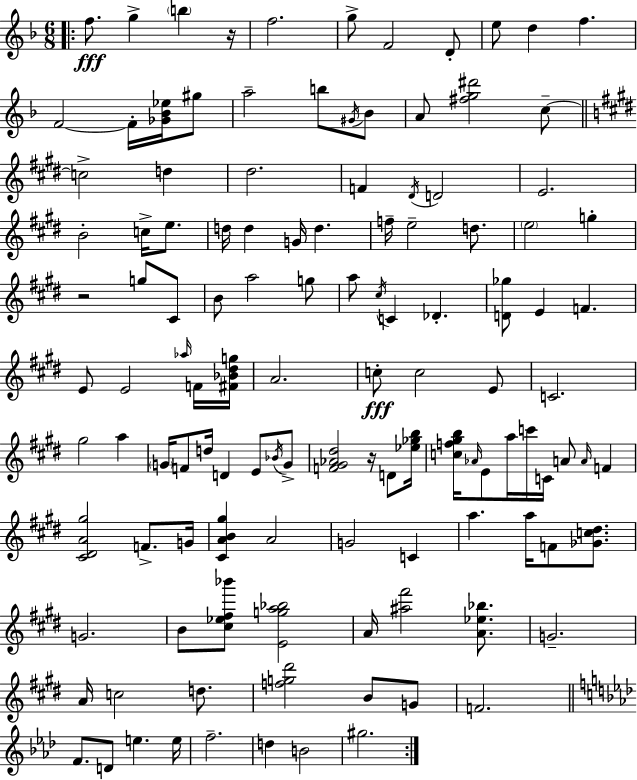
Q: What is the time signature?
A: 6/8